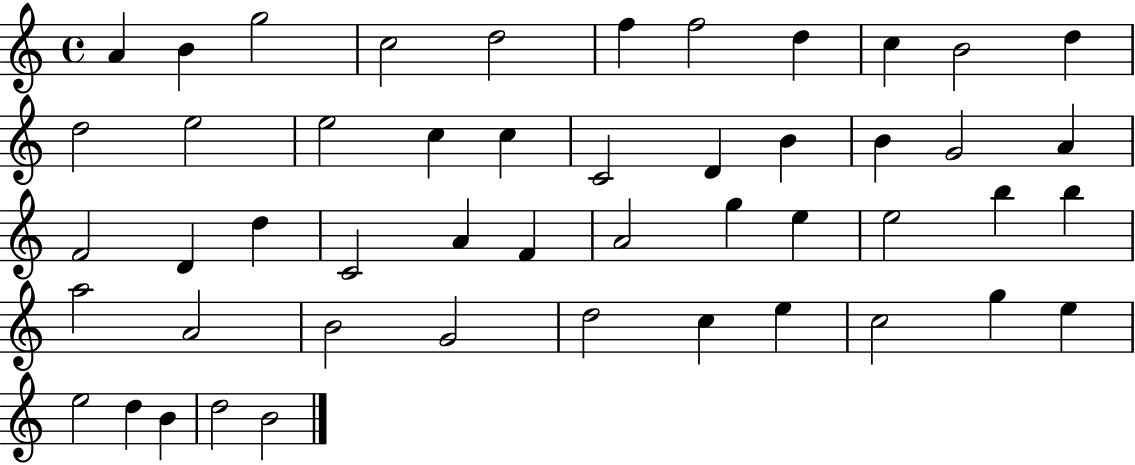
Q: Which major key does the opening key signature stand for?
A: C major